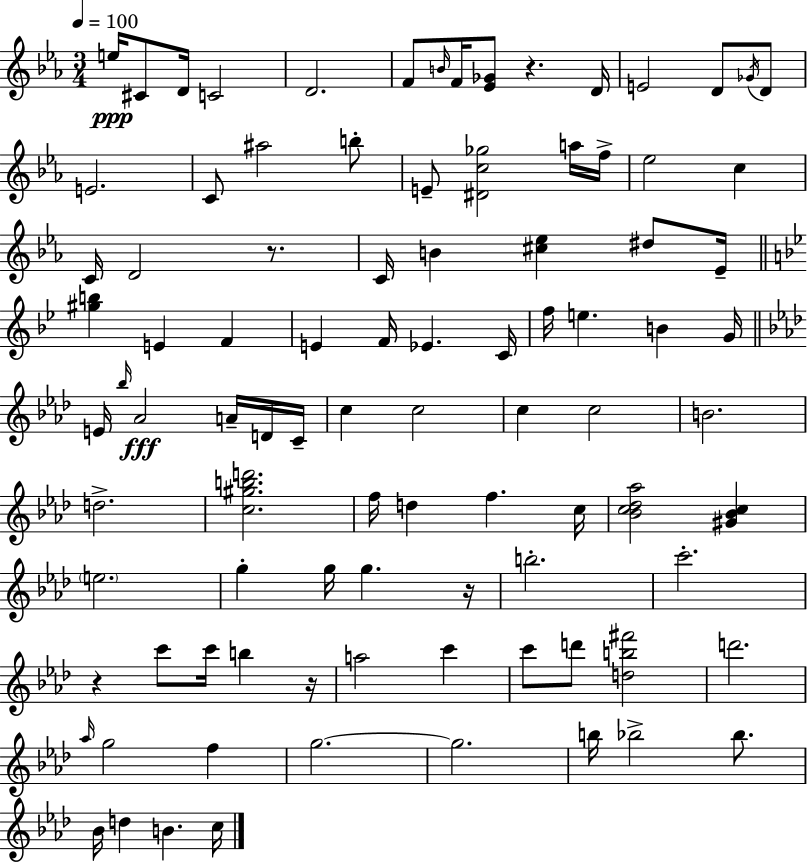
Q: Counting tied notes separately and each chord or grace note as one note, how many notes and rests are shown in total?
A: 93